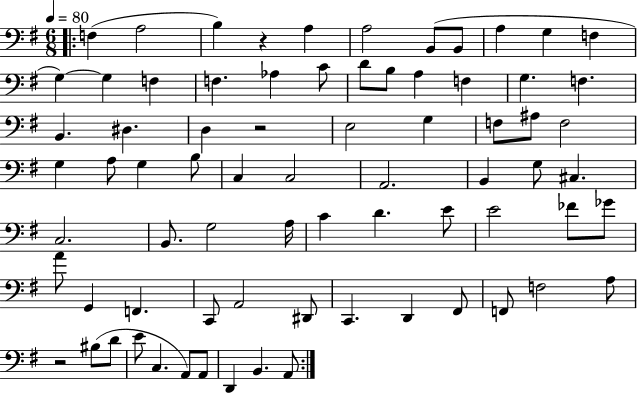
{
  \clef bass
  \numericTimeSignature
  \time 6/8
  \key g \major
  \tempo 4 = 80
  \repeat volta 2 { \bar ".|:" f4( a2 | b4) r4 a4 | a2 b,8( b,8 | a4 g4 f4 | \break g4~) g4 f4 | f4. aes4 c'8 | d'8 b8 a4 f4 | g4. f4. | \break b,4. dis4. | d4 r2 | e2 g4 | f8 ais8 f2 | \break g4 a8 g4 b8 | c4 c2 | a,2. | b,4 g8 cis4. | \break c2. | b,8. g2 a16 | c'4 d'4. e'8 | e'2 fes'8 ges'8 | \break a'8 g,4 f,4. | c,8 a,2 dis,8 | c,4. d,4 fis,8 | f,8 f2 a8 | \break r2 bis8( d'8 | e'8 c4. a,8) a,8 | d,4 b,4. a,8 | }
}